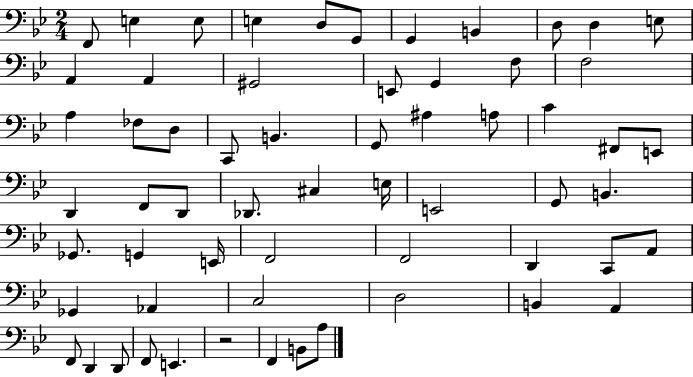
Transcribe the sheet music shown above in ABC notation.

X:1
T:
M:2/4
L:1/8
K:Bb clef=bass
F,, =E,2 =E, | =E,2 D, G,, | G,,2 =B,,2 | D, D,2 =E, |
A,,2 A,,2 | ^G,,4 | =E,, G,,2 F, | F,4 |
A,2 _F, D, | C,, =B,,3 | G,, ^A,2 =A, | C2 ^F,, =E,, |
D,,2 F,, D,, | _D,,3/2 ^C,2 =E,/2 | =E,,4 | G,, =B,,3 |
_G,,3/2 =G,,2 =E,,/2 | F,,4 | F,,4 | D,,2 C,, A,, |
_G,,2 _A,,2 | C,4 | D,4 | =B,,2 A,,2 |
F,, D,,2 D,, | F,, =E,,3 | z4 | F,,2 =B,, A, |]